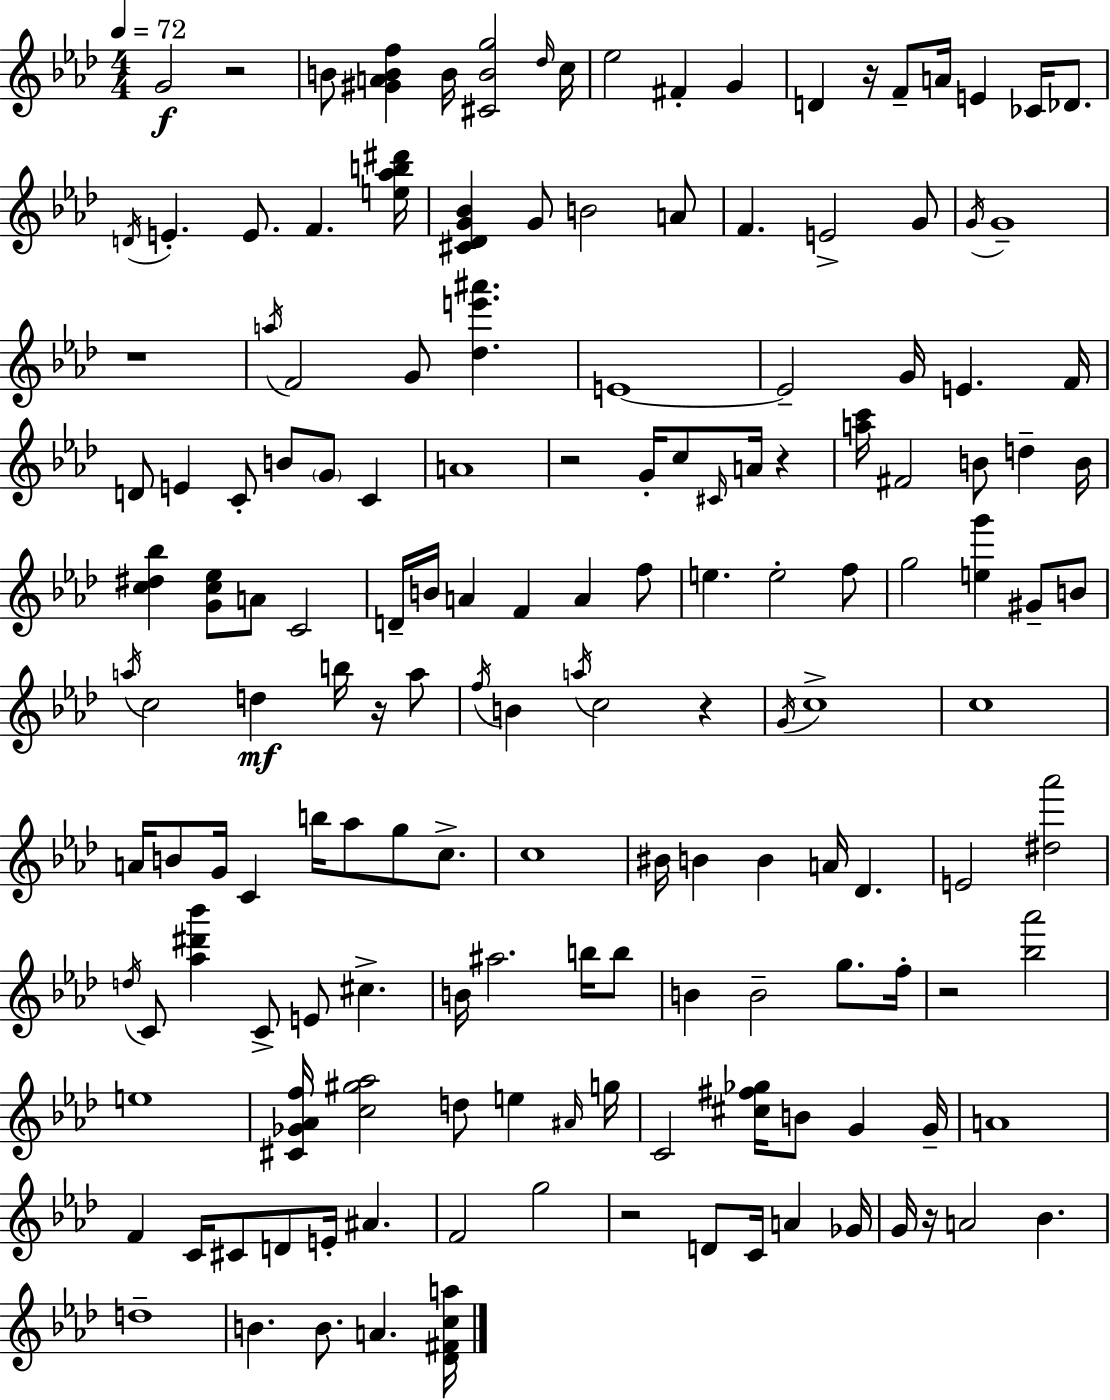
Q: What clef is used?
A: treble